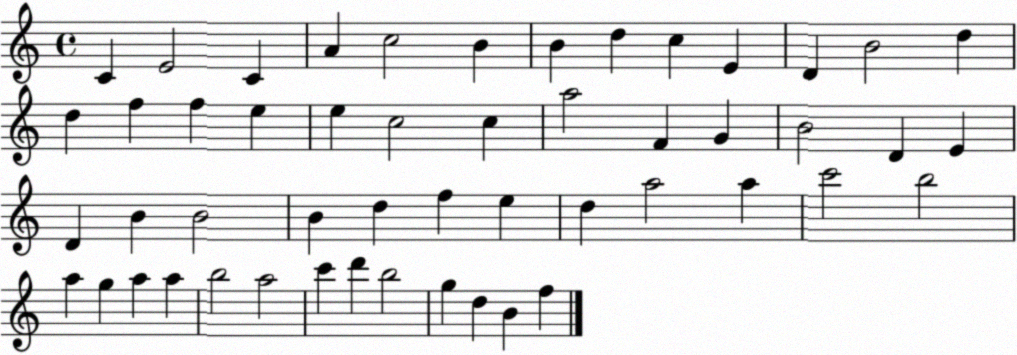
X:1
T:
M:C
L:1/8
K:C
C2 E4 C2 | A2 c4 B2 | B2 d2 c2 E2 | D2 B4 d2 |
d2 f2 f2 e2 | e2 c4 c2 | a4 F2 G2 | B4 D2 E2 |
D2 B2 B4 | B2 d2 f2 e2 | d2 a4 a2 | c'4 b4 |
a2 g2 a2 a2 | b4 a4 | c'2 d'2 b4 | g2 d2 B2 f2 |]